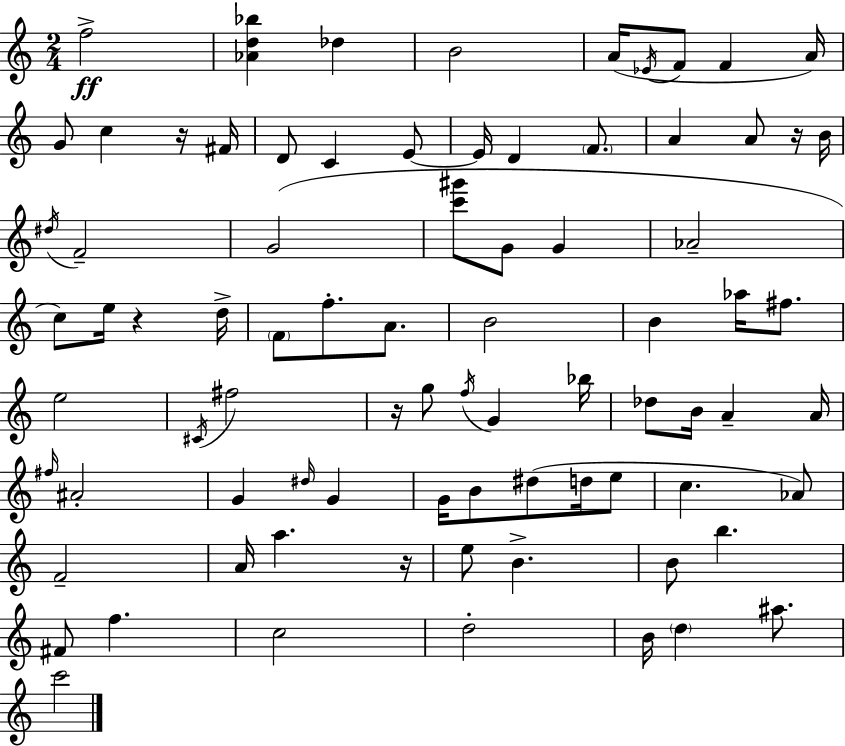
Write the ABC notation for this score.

X:1
T:
M:2/4
L:1/8
K:C
!ff!!accent!f4 | [_Ad_b]2 _d2 | B4 | (A/2 {/_E/2} F F2 A/2) |
G c2 z/2 ^F/2 | D C2 E- | E/2 D2 F3/2 | A2 A z/2 B/2 |
{/^d/2} !tenuto!F4 | (G4 | [c'^g'] =G =G2 | !tenuto!_A4 |
c) e/2 z2 !accent!d/2 | F .f3/2 A3/2 | B4 | B2 _a/2 ^f3/2 |
e4 | {/^C/2} ^f4 | z/2 g {/f/2} G2 _b/2 | _d B/2 !tenuto!A2 A/2 |
{^f/2} .^A4 | G2 {^d/2} G2 | G/2 B (^d =d/2 e | c3 _A) |
!tenuto!F4 | A/2 a3 z/2 | e !accent!B3 | B b3 |
^F =f3 | c4 | .d4 | B/2 d2 ^a3/2 |
c'4 |]